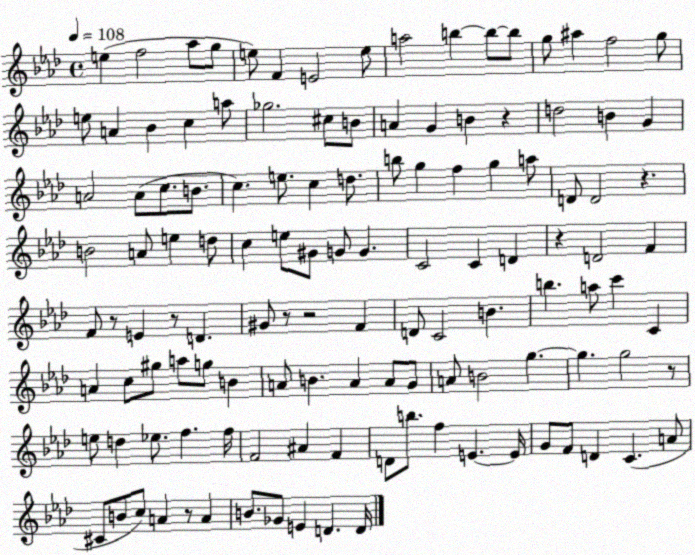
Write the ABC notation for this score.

X:1
T:
M:C
L:1/8
Q:1/4=108
K:Ab
(=e2 f4 a g | =e) F2 =E4 =e | =a4 =b2- =b- =b | g ^a2 f4 g |
=e =A2 B2 c2 =a | _g6 ^c =B | =A2 G2 =B2 z2 | =d4 =B2 G2 |
=A4 (=A c3/2 =B3/2 | c3) =e3/2 c2 =d3/2 | =b g2 f2 g2 =a | =D =D4 z3 |
=B4 =A =e2 =d | c2 =e ^G =G =G3 | C4 C2 =D2 | z2 =D4 F2 |
F z =E2 z =D3 | ^G z z4 F2 | =D C4 =B3 | =b3 =a c'2 C2 |
=A2 c ^g =a =g =B2 | =A =B3 =A2 =A G | =A =B4 g3- | g3 g4 z |
=e =d2 _e3/2 f3 f/2 | F4 ^A2 F2 | =D =b3/2 f2 =E3- =E/2 | G F =D2 (C3 =A |
^C =B =c) =A2 z =A2 | =B3/2 _G =E2 =D3 =D/2 |]